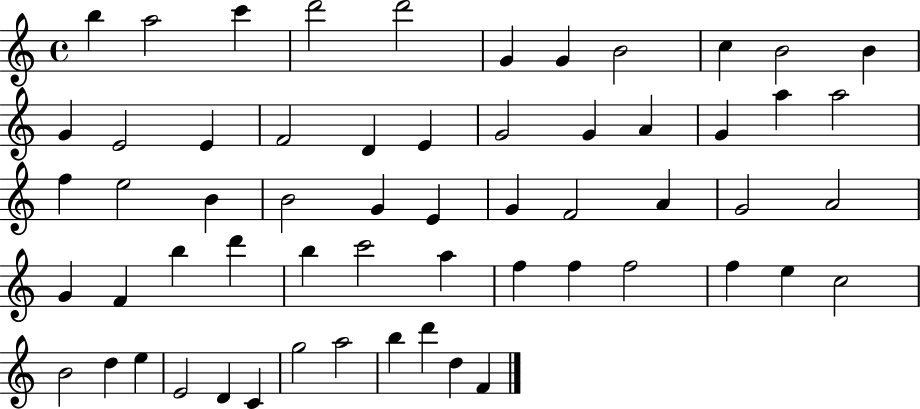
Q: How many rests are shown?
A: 0